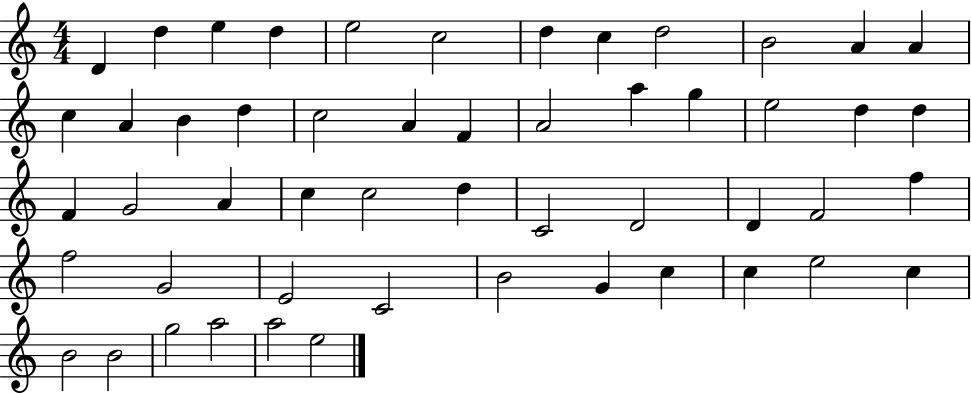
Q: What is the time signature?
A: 4/4